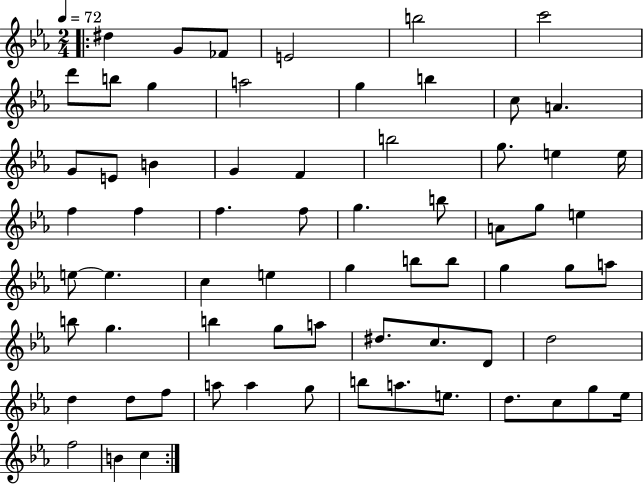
{
  \clef treble
  \numericTimeSignature
  \time 2/4
  \key ees \major
  \tempo 4 = 72
  \repeat volta 2 { \bar ".|:" dis''4 g'8 fes'8 | e'2 | b''2 | c'''2 | \break d'''8 b''8 g''4 | a''2 | g''4 b''4 | c''8 a'4. | \break g'8 e'8 b'4 | g'4 f'4 | b''2 | g''8. e''4 e''16 | \break f''4 f''4 | f''4. f''8 | g''4. b''8 | a'8 g''8 e''4 | \break e''8~ e''4. | c''4 e''4 | g''4 b''8 b''8 | g''4 g''8 a''8 | \break b''8 g''4. | b''4 g''8 a''8 | dis''8. c''8. d'8 | d''2 | \break d''4 d''8 f''8 | a''8 a''4 g''8 | b''8 a''8. e''8. | d''8. c''8 g''8 ees''16 | \break f''2 | b'4 c''4 | }
}